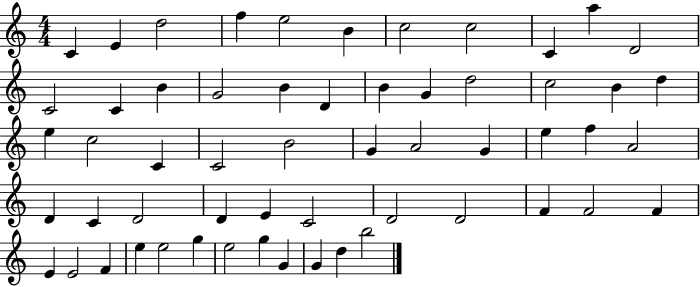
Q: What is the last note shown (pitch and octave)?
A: B5